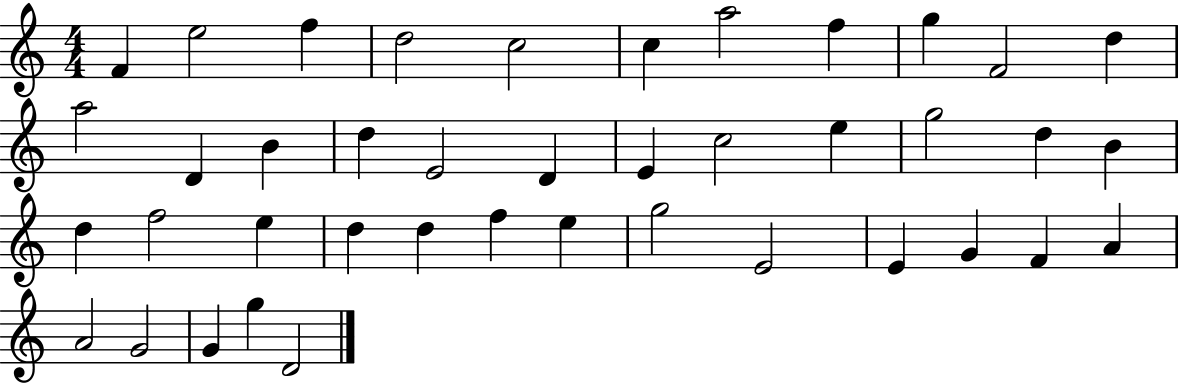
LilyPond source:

{
  \clef treble
  \numericTimeSignature
  \time 4/4
  \key c \major
  f'4 e''2 f''4 | d''2 c''2 | c''4 a''2 f''4 | g''4 f'2 d''4 | \break a''2 d'4 b'4 | d''4 e'2 d'4 | e'4 c''2 e''4 | g''2 d''4 b'4 | \break d''4 f''2 e''4 | d''4 d''4 f''4 e''4 | g''2 e'2 | e'4 g'4 f'4 a'4 | \break a'2 g'2 | g'4 g''4 d'2 | \bar "|."
}